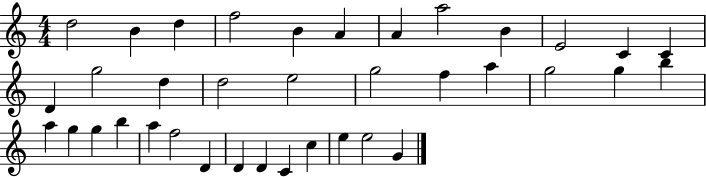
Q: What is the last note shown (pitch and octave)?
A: G4